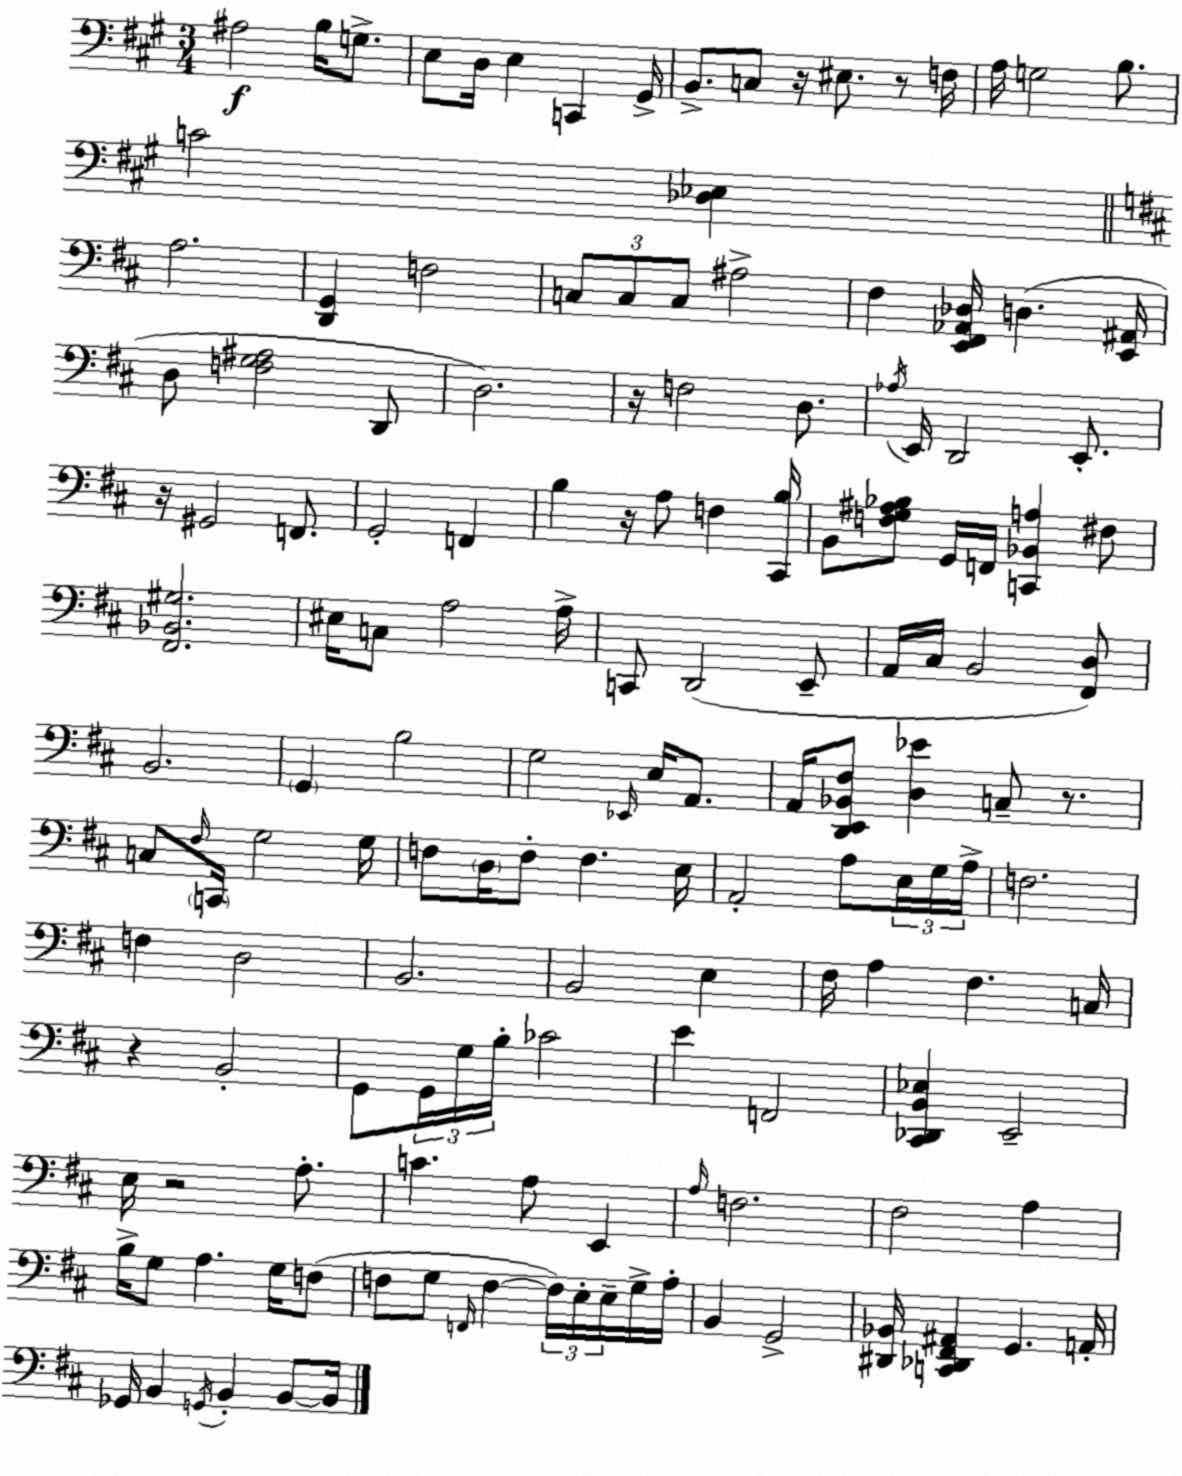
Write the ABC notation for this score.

X:1
T:
M:3/4
L:1/8
K:A clef=bass
!f!^A,4 B,/2 !accent!=G,3/2 | E, D,/2 E,2 =C,,2 !accent!G,,/2 | !accent!B,,3/2 =C, z/2 ^E,3/2 z =F,/2 | A,/2 =G,4 B,3/2 |
=C4 [_D,_E,]2 ||
K:D clef=bass
A,6 | [D,,G,,]2 =F,4 | (3=C, =C, =C, !accent!^A,4 | F,2 [E,,F,,_A,,_D,]/2 (=D,3 [E,,^A,,]/2 |
D, [=F,G,^A,]4 D,, | D,6) | z/2 =F,4 D,3/2 | {/_A,/2} E,,/2 D,,4 .E,,3/2 |
z/2 ^G,,4 =F,,3/2 | .G,,4 =F,,2 | B,2 z/2 A, =F,2 [C,,B,]/2 | B,, [=F,G,^A,_B,] G,,/2 =F,,/2 [=C,,_B,,=A,]2 ^F, |
[F,,_B,,^G,]6 | ^E,/2 =C, A,4 !accent!A,/2 | =C,, (D,,4 !tenuto!E,, | A,,/2 C,/2 B,,4 [F,,D,]) |
B,,6 | G,,2 B,4 | G,4 {_E,,/2} =E,/2 A,,3/2 | A,,/2 [D,,E,,_B,,F,] [D,_E]2 !tenuto!=C, z3/2 |
=C, {F,/2} =C,,/2 G,4 G,/2 | =F, D,/2 .=F, =F,3 E,/2 | .A,,4 A, (3E,/2 G,/2 !accent!A,/2 | =F,6 |
=F,2 D,4 | B,,6 | B,,4 E,2 | F,/2 A,2 F,3 =C,/2 |
z2 .B,,4 | G,, (3G,,/2 G,/2 .B,/2 _C4 | E2 =F,,4 | [C,,_D,,B,,_E,]2 !tenuto!=E,,4 |
E,/2 z4 .A,3/2 | =C3 A, E,,2 | {A,/2} =F,6 | F,4 A,2 |
!accent!B,/2 G, A,3 G,/2 (=F, | =F, G, {=F,,/2} =F,2- (3=F,/2) .E,/2 !tenuto!E,/2 !accent!G,/2 .A,/2 | B,,2 !accent!G,,4 | [^D,,_B,,]/2 [=C,,_D,,F,,^A,,]2 G,,3 .=A,,/2 |
_G,,/2 B,,2 {/=G,,/2} .B,,2 B,,- B,,/2 |]